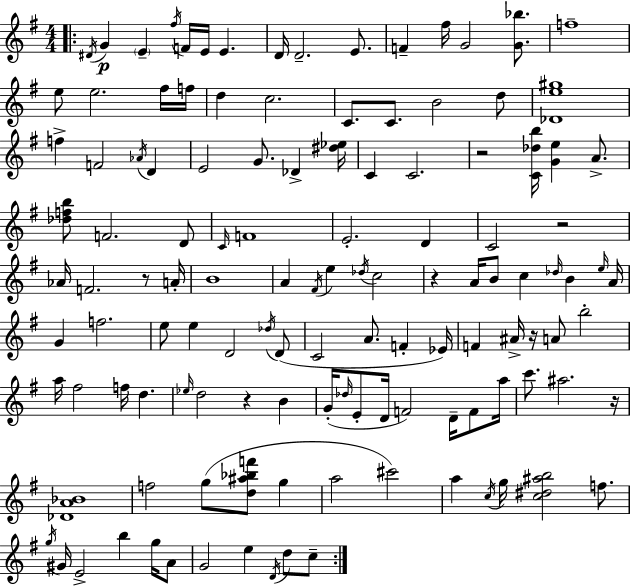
{
  \clef treble
  \numericTimeSignature
  \time 4/4
  \key e \minor
  \repeat volta 2 { \bar ".|:" \acciaccatura { dis'16 }\p g'4 \parenthesize e'4-- \acciaccatura { fis''16 } f'16 e'16 e'4. | d'16 d'2.-- e'8. | f'4-- fis''16 g'2 <g' bes''>8. | f''1-- | \break e''8 e''2. fis''16 f''16 | d''4 c''2. | c'8. c'8. b'2 d''8 | <des' e'' gis''>1 | \break f''4-> f'2 \acciaccatura { aes'16 } d'4 | e'2 g'8. des'4-> <dis'' ees''>16 | c'4 c'2. | r2 <c' des'' b''>16 <g' e''>4 a'8.-> | \break <des'' f'' b''>8 f'2. d'8 | \grace { c'16 } f'1 | e'2.-. d'4 | c'2 r2 | \break aes'16 f'2. r8 a'16-. | b'1 | a'4 \acciaccatura { fis'16 } e''4 \acciaccatura { des''16 } c''2 | r4 a'16 b'8 c''4 \grace { des''16 } b'4 \grace { e''16 } a'16 | \break g'4 f''2. | e''8 e''4 d'2 \acciaccatura { des''16 }( d'8 | c'2 a'8. f'4-. ees'16) | f'4 ais'16-> r16 a'8 b''2-. | \break a''16 fis''2 f''16 d''4. | \grace { ees''16 } d''2 r4 b'4 | g'16-.( \grace { des''16 } e'8-. d'16 f'2) d'16-- f'8 a''16 | c'''8. ais''2. r16 | \break <des' a' bes'>1 | f''2 g''8( <d'' ais'' bes'' f'''>8 g''4 | a''2 cis'''2) | a''4 \acciaccatura { c''16 } g''16 <c'' dis'' ais'' b''>2 f''8. | \break \acciaccatura { g''16 } gis'16 e'2-> b''4 g''16 a'8 | g'2 e''4 \acciaccatura { d'16 } d''8 c''8-- | }
}